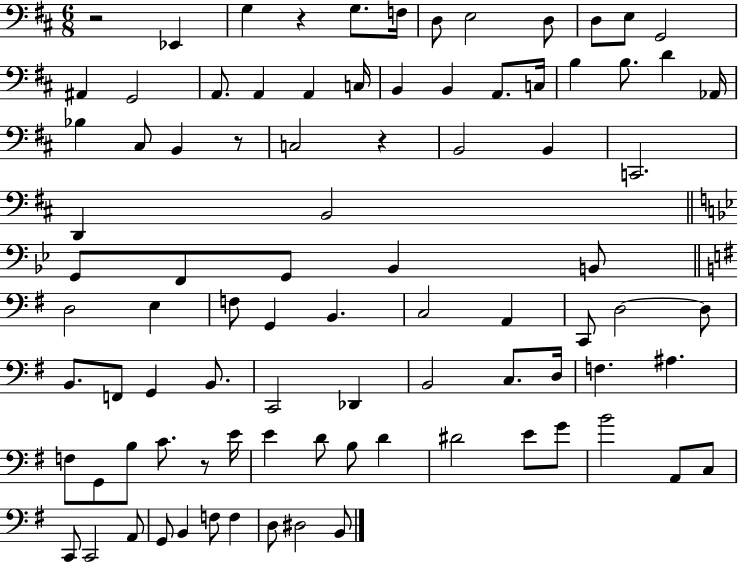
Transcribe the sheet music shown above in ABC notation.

X:1
T:
M:6/8
L:1/8
K:D clef=bass
z4 _E,,2 | G,2 z2 G,3/2 =F,/2 | D, E,4 D, | D, E, G,,4 |
^A,,2 G,,4 | A,,3/2 A,,2 A,,2 =C,/2 | B,,2 B,,2 A,,3/2 =C,/2 | B,2 B,3/2 D2 _A,,/2 |
_B,2 C, =B,,2 z | =C,4 z2 | B,,4 B,,2 | =C,,6 |
D,,2 B,,4 ||
K:Bb clef=bass
G,, F,, G,, B,,2 =B,, ||
K:G clef=bass
D,4 E,2 | =F, G,,2 B,,3 | C,4 A,,2 | C,, D,4- D, |
B,,3/2 =F,, G,,2 B,,3/2 | C,,4 _D,,2 | B,,4 C,3/2 D,/2 | =F,3 ^A,3 |
=F, G,, B, C3/2 z E/2 | E2 D B, D2 | ^D4 E G | B4 A,, C, |
C,, C,,4 A,, | G,, B,,2 =F, =F,2 | D, ^D,4 B,, |]